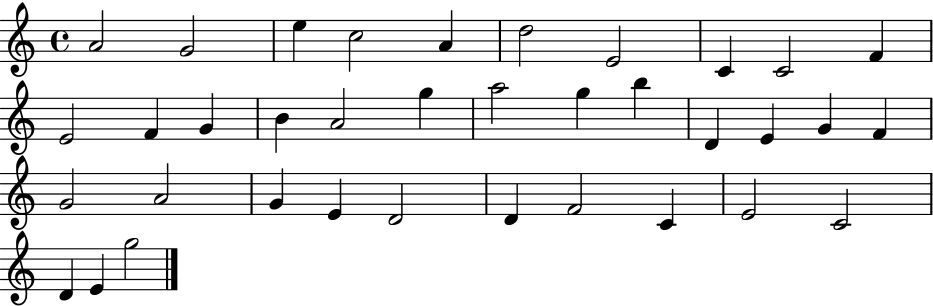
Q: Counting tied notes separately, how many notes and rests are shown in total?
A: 36